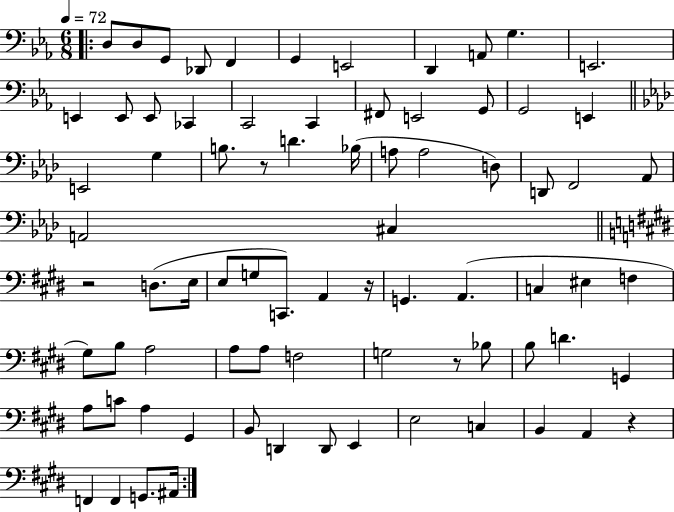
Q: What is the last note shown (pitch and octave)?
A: A#2